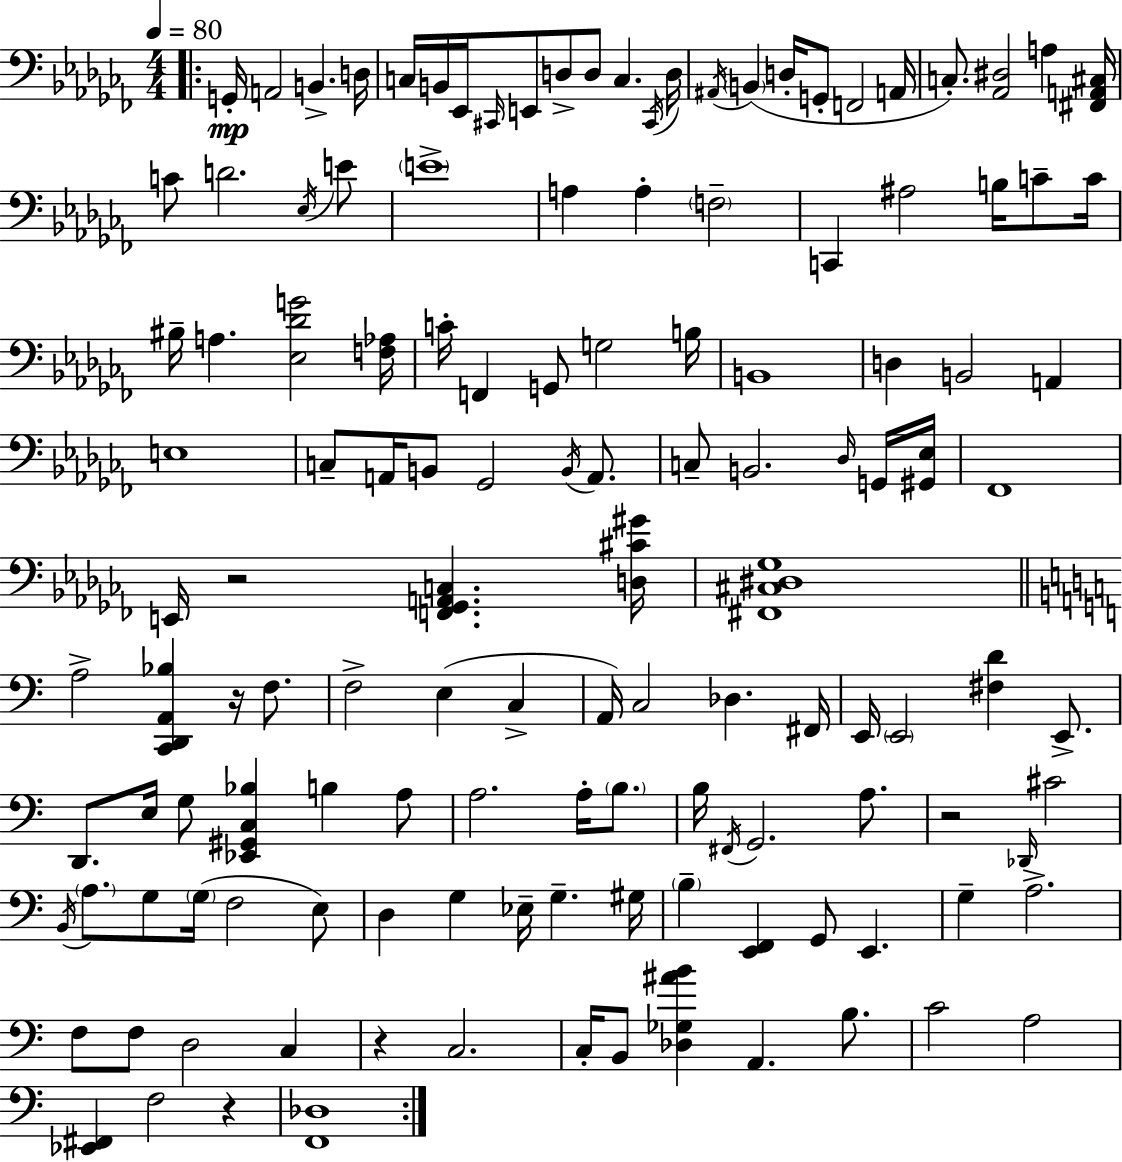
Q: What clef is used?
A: bass